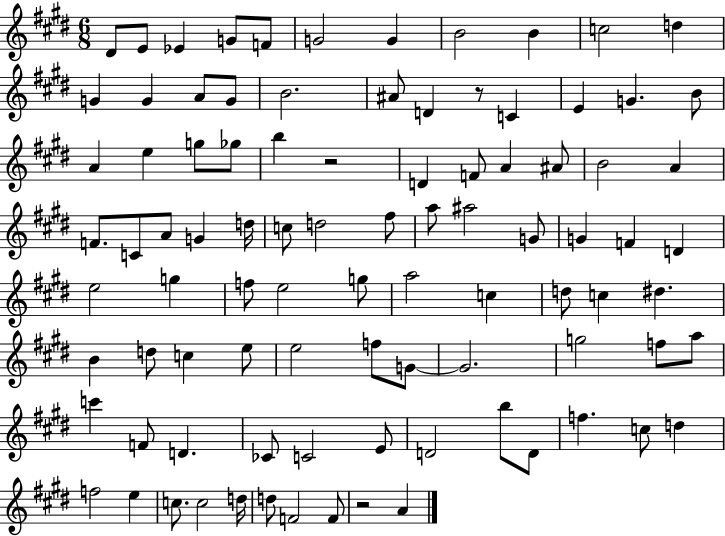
{
  \clef treble
  \numericTimeSignature
  \time 6/8
  \key e \major
  dis'8 e'8 ees'4 g'8 f'8 | g'2 g'4 | b'2 b'4 | c''2 d''4 | \break g'4 g'4 a'8 g'8 | b'2. | ais'8 d'4 r8 c'4 | e'4 g'4. b'8 | \break a'4 e''4 g''8 ges''8 | b''4 r2 | d'4 f'8 a'4 ais'8 | b'2 a'4 | \break f'8. c'8 a'8 g'4 d''16 | c''8 d''2 fis''8 | a''8 ais''2 g'8 | g'4 f'4 d'4 | \break e''2 g''4 | f''8 e''2 g''8 | a''2 c''4 | d''8 c''4 dis''4. | \break b'4 d''8 c''4 e''8 | e''2 f''8 g'8~ | g'2. | g''2 f''8 a''8 | \break c'''4 f'8 d'4. | ces'8 c'2 e'8 | d'2 b''8 d'8 | f''4. c''8 d''4 | \break f''2 e''4 | c''8. c''2 d''16 | d''8 f'2 f'8 | r2 a'4 | \break \bar "|."
}